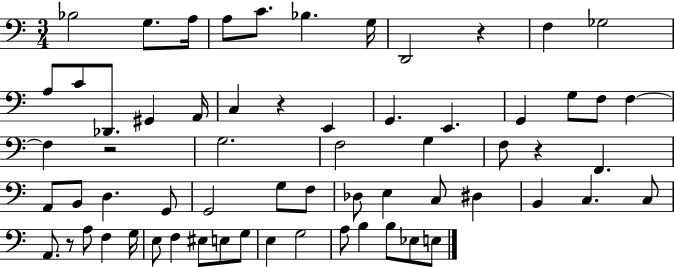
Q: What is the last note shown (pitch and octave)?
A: E3